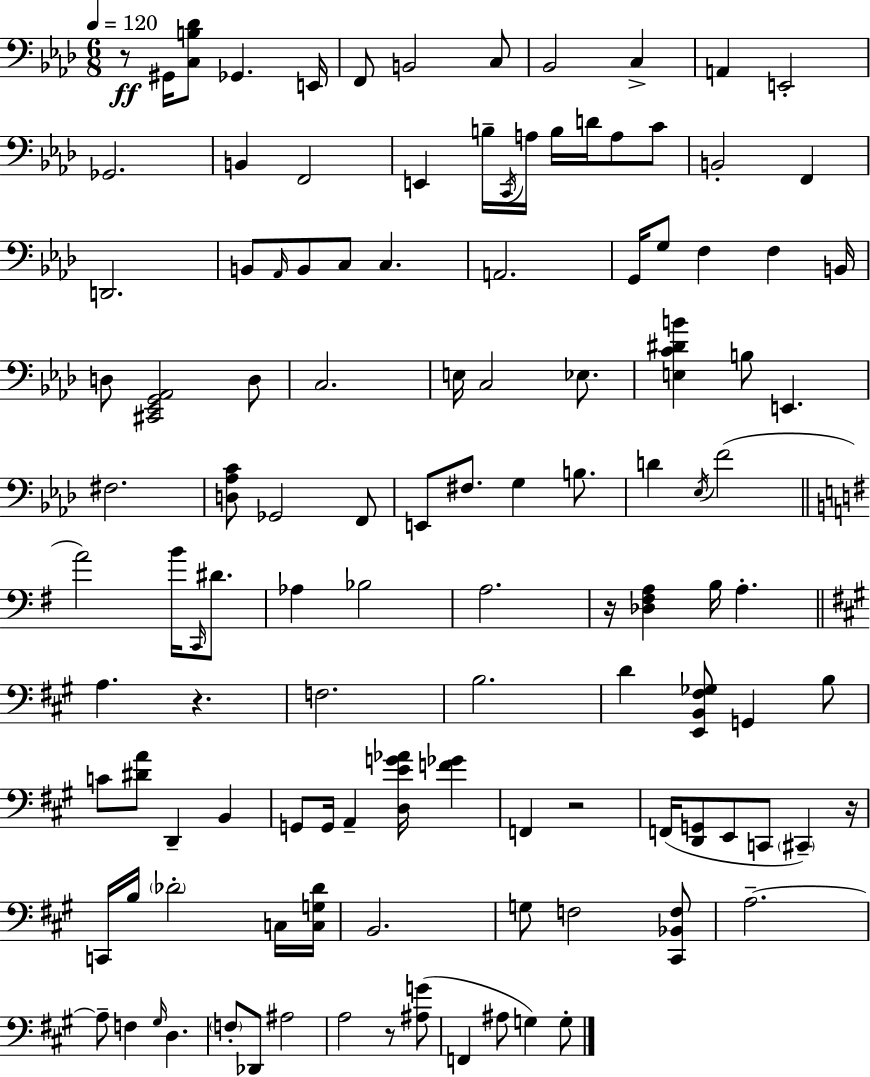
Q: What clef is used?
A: bass